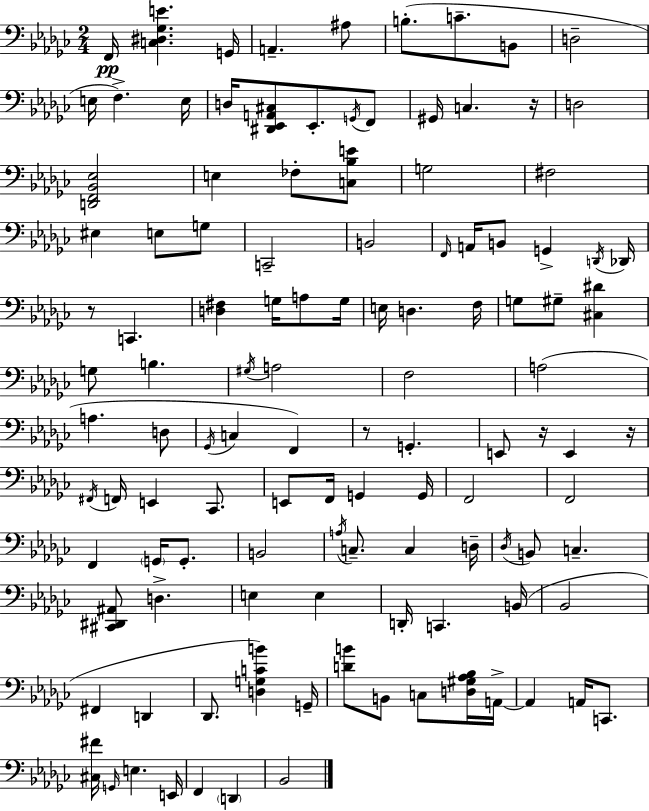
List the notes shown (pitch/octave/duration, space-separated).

F2/s [C3,D#3,Gb3,E4]/q. G2/s A2/q. A#3/e B3/e. C4/e. B2/e D3/h E3/s F3/q. E3/s D3/s [D#2,Eb2,A2,C#3]/e Eb2/e. {G2/s} F2/e G#2/s C3/q. R/s D3/h [D2,F2,Bb2,Eb3]/h E3/q Fb3/e [C3,Bb3,E4]/e G3/h F#3/h E#3/q E3/e G3/e C2/h B2/h {F2/s} A2/s B2/e G2/q {D2/s} Db2/s R/e C2/q. [D3,F#3]/q G3/s A3/e G3/s E3/s D3/q. F3/s G3/e G#3/e [C#3,D#4]/q G3/e B3/q. {G#3/s} A3/h F3/h A3/h A3/q. D3/e {Gb2/s} C3/q F2/q R/e G2/q. E2/e R/s E2/q R/s {F#2/s} F2/s E2/q Cb2/e. E2/e F2/s G2/q G2/s F2/h F2/h F2/q G2/s G2/e. B2/h {A3/s} C3/e. C3/q D3/s {Db3/s} B2/e C3/q. [C#2,D#2,A#2]/e D3/q. E3/q E3/q D2/s C2/q. B2/s Bb2/h F#2/q D2/q Db2/e. [D3,G3,C4,B4]/q G2/s [D4,B4]/e B2/e C3/e [D3,G#3,Ab3,Bb3]/s A2/s A2/q A2/s C2/e. [C#3,F#4]/s {G2/s} E3/q. E2/s F2/q D2/q Bb2/h